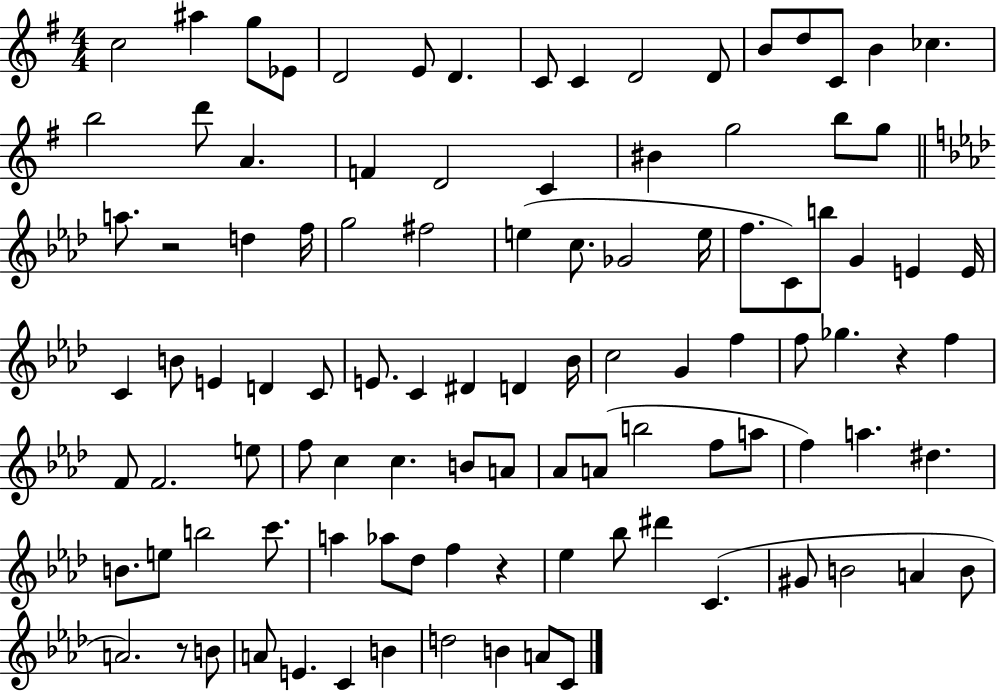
{
  \clef treble
  \numericTimeSignature
  \time 4/4
  \key g \major
  c''2 ais''4 g''8 ees'8 | d'2 e'8 d'4. | c'8 c'4 d'2 d'8 | b'8 d''8 c'8 b'4 ces''4. | \break b''2 d'''8 a'4. | f'4 d'2 c'4 | bis'4 g''2 b''8 g''8 | \bar "||" \break \key aes \major a''8. r2 d''4 f''16 | g''2 fis''2 | e''4( c''8. ges'2 e''16 | f''8. c'8) b''8 g'4 e'4 e'16 | \break c'4 b'8 e'4 d'4 c'8 | e'8. c'4 dis'4 d'4 bes'16 | c''2 g'4 f''4 | f''8 ges''4. r4 f''4 | \break f'8 f'2. e''8 | f''8 c''4 c''4. b'8 a'8 | aes'8 a'8( b''2 f''8 a''8 | f''4) a''4. dis''4. | \break b'8. e''8 b''2 c'''8. | a''4 aes''8 des''8 f''4 r4 | ees''4 bes''8 dis'''4 c'4.( | gis'8 b'2 a'4 b'8 | \break a'2.) r8 b'8 | a'8 e'4. c'4 b'4 | d''2 b'4 a'8 c'8 | \bar "|."
}